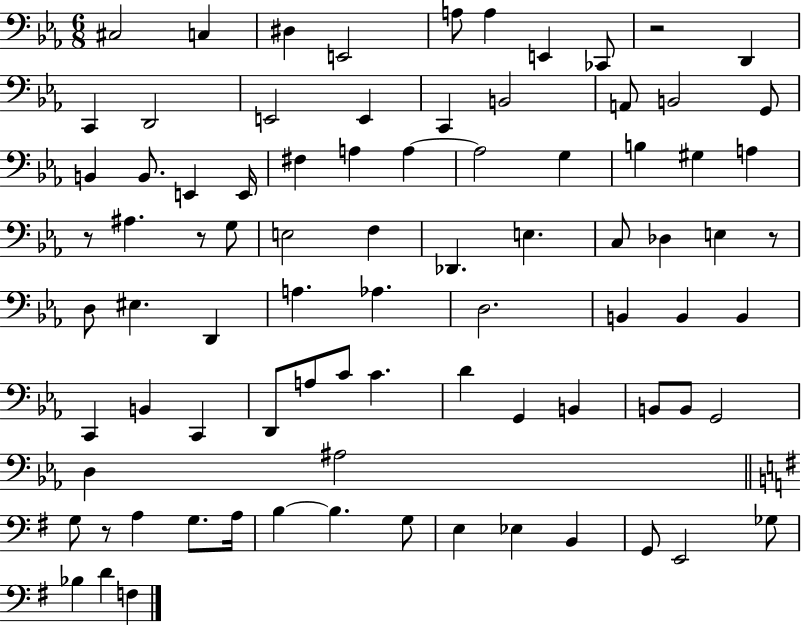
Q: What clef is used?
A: bass